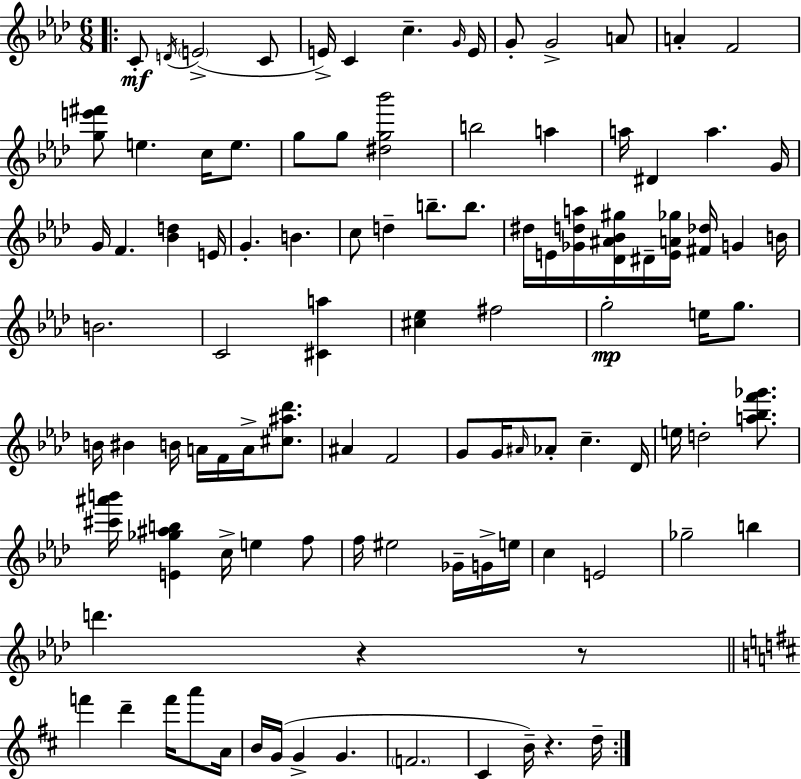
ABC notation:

X:1
T:
M:6/8
L:1/8
K:Ab
|: !mf!.C {/=D/2} (!accent!=E4 C | !accent!=E/2) C2 !tenuto!c3 {G/2} =E/2 | .G !accent!G4 =A | .=A2 F4 |
[g=e'^f'] =e3 c/2 =e3/2 | g g [^dgb']4 | =b4 =a2 | =a/2 ^D2 =a3 G/2 |
G/2 F3 [B=d]2 =E/2 | .G3 =B3 | c !tenuto!=d2 !tenuto!=b3/2 =b3/2 | ^d/2 =E/2 [_G=d=a]/2 [_D^AB^g]/2 !tenuto!^D/2 [=E=A_g]/2 [^F_d]/2 =G2 =B/2 |
=B6 | C4 [^C=a]2 | [^ce]2 ^f4 | !mp!.g4 =e/2 g3/2 |
=B/2 ^B2 =B/2 =A/2 F/2 !accent!=A/2 [^c^ad']3/2 | ^A2 F4 | G G/2 {^A/2} ._A !tenuto!c3 D/2 | =e/2 .=d4 [=abf'_g']3/2 |
[^c'^a'=b']/2 [=E_g^a=b]2 !accent!=c/2 =e2 f | f/2 ^e4 !tenuto!_G/2 !accent!=G/2 =e/2 | c2 =E4 | !tenuto!_g4 =b2 |
=d'3 z2 z ||
K:D
=f'2 !tenuto!d'2 =f'/2 a' A/2 | B/2 (G/2 !accent!G2 G3 | =F6 | C2 !tenuto!B/2) z3 !tenuto!d/2 :|